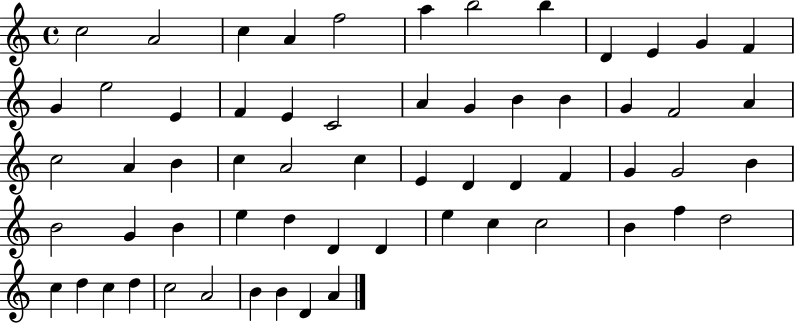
C5/h A4/h C5/q A4/q F5/h A5/q B5/h B5/q D4/q E4/q G4/q F4/q G4/q E5/h E4/q F4/q E4/q C4/h A4/q G4/q B4/q B4/q G4/q F4/h A4/q C5/h A4/q B4/q C5/q A4/h C5/q E4/q D4/q D4/q F4/q G4/q G4/h B4/q B4/h G4/q B4/q E5/q D5/q D4/q D4/q E5/q C5/q C5/h B4/q F5/q D5/h C5/q D5/q C5/q D5/q C5/h A4/h B4/q B4/q D4/q A4/q